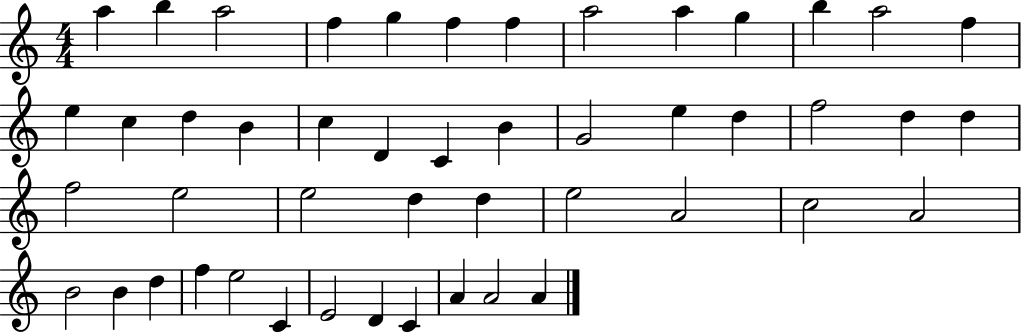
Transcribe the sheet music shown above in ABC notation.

X:1
T:
M:4/4
L:1/8
K:C
a2 b2 a4 | f2 g2 f2 f2 | a4 a2 g2 | b2 a4 f2 |
e2 c2 d2 B2 | c2 D2 C2 B2 | G4 e2 d2 | f4 d2 d2 |
f4 e4 | e4 d2 d2 | e4 A4 | c4 A4 |
B4 B2 d2 | f2 e4 C2 | E4 D2 C2 | A2 A4 A2 |]